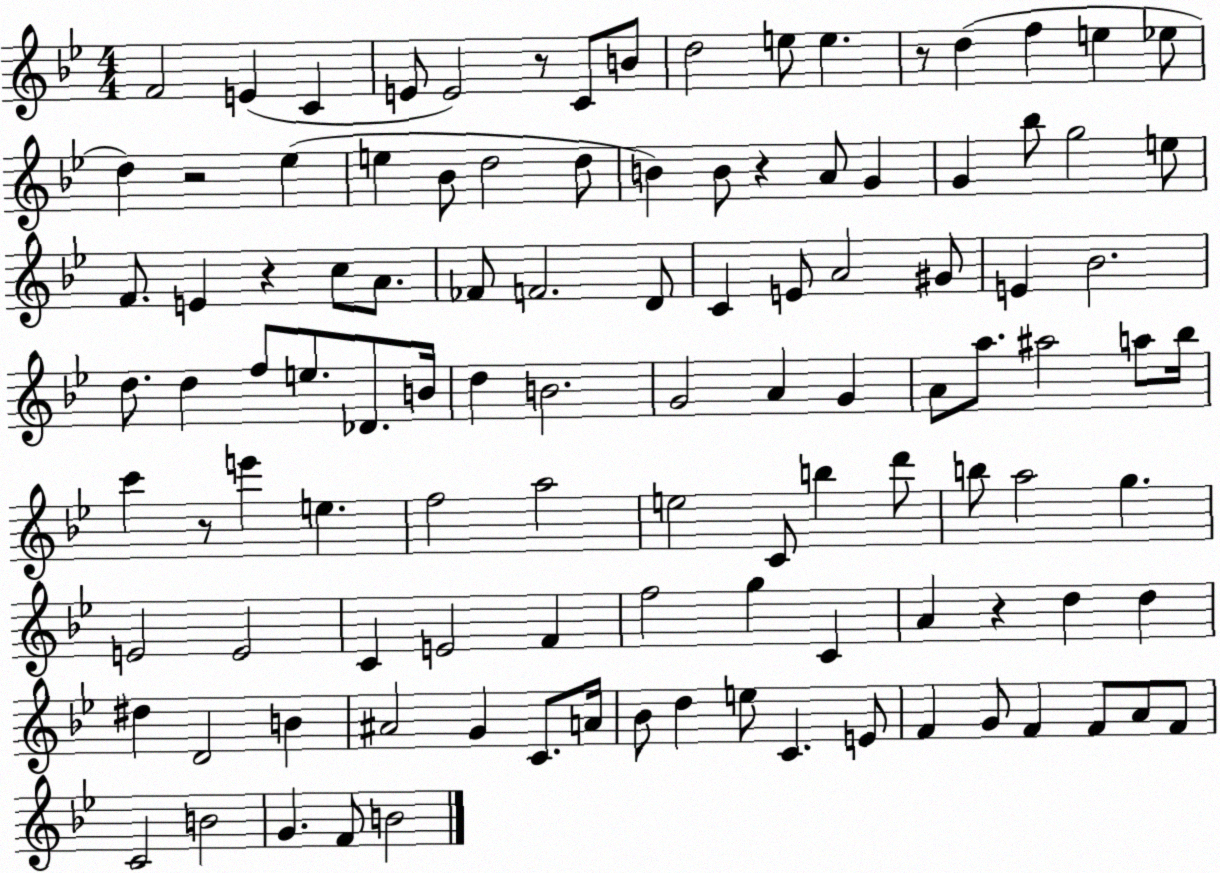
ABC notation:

X:1
T:
M:4/4
L:1/8
K:Bb
F4 (=E2 C2 | =E =E4) z C =B | d4 =e =e3 | z (d2 f2 =e2 _e |
d2) z4 (e2 | =e2 B d4 d | =B2) =B z2 A G2 | G2 b g4 =e |
F3/2 =E2 z2 c A3/2 | _F =F6 D | C2 =E A4 ^G | =E2 B6 |
d3/2 d2 f =e3/2 _D3/2 =B/2 | d2 =B6 | G4 A2 G2 | A a3/2 ^a4 =a b/2 |
c'2 z =e'2 =e3 | f4 a4 | =e4 C =b2 d' | =b a4 g3 |
=E4 =E4 | C2 =E4 F2 | f4 g2 C2 | A2 z2 d2 d2 |
^d2 =D4 =B2 | ^A4 G2 C3/2 =A/2 | B d2 =e C3 =E | F2 G F2 F A F |
C4 =B4 | G3 F =B4 |]